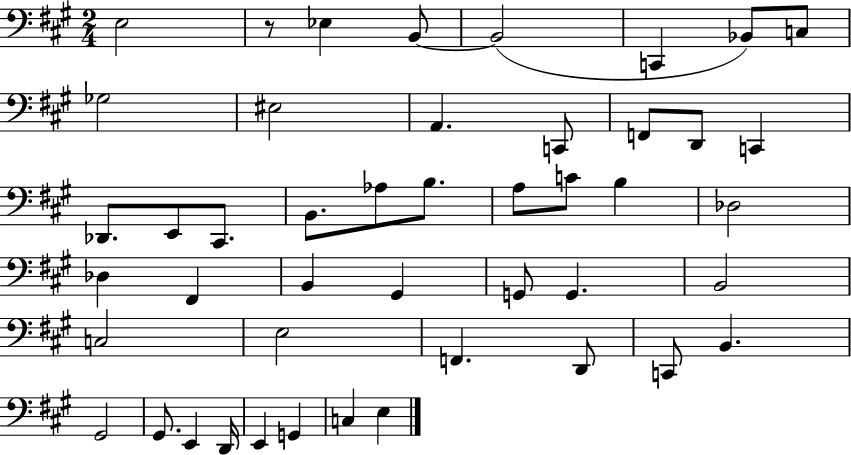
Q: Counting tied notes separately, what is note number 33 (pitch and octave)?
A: E3